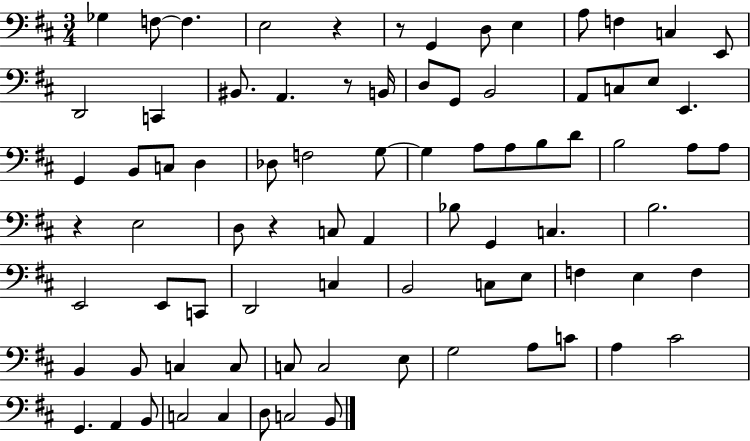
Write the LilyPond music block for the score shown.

{
  \clef bass
  \numericTimeSignature
  \time 3/4
  \key d \major
  ges4 f8~ f4. | e2 r4 | r8 g,4 d8 e4 | a8 f4 c4 e,8 | \break d,2 c,4 | bis,8. a,4. r8 b,16 | d8 g,8 b,2 | a,8 c8 e8 e,4. | \break g,4 b,8 c8 d4 | des8 f2 g8~ | g4 a8 a8 b8 d'8 | b2 a8 a8 | \break r4 e2 | d8 r4 c8 a,4 | bes8 g,4 c4. | b2. | \break e,2 e,8 c,8 | d,2 c4 | b,2 c8 e8 | f4 e4 f4 | \break b,4 b,8 c4 c8 | c8 c2 e8 | g2 a8 c'8 | a4 cis'2 | \break g,4. a,4 b,8 | c2 c4 | d8 c2 b,8 | \bar "|."
}